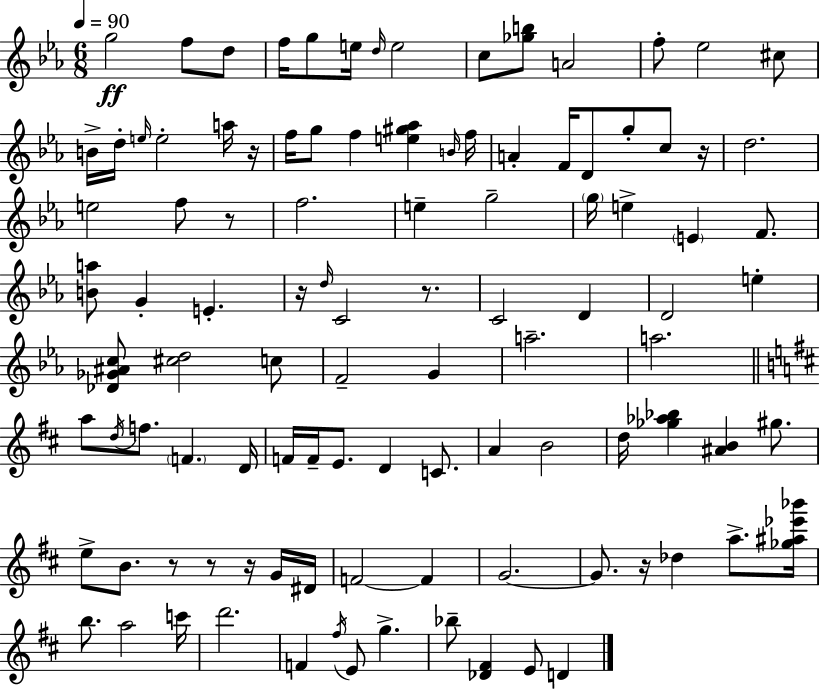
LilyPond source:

{
  \clef treble
  \numericTimeSignature
  \time 6/8
  \key c \minor
  \tempo 4 = 90
  g''2\ff f''8 d''8 | f''16 g''8 e''16 \grace { d''16 } e''2 | c''8 <ges'' b''>8 a'2 | f''8-. ees''2 cis''8 | \break b'16-> d''16-. \grace { e''16 } e''2-. a''16 r16 | f''16 g''8 f''4 <e'' gis'' aes''>4 \grace { b'16 } f''16 | a'4-. f'16 d'8 g''8-. c''8 r16 | d''2. | \break e''2 f''8 r8 | f''2. | e''4-- g''2-- | \parenthesize g''16 e''4-> \parenthesize e'4 f'8. | \break <b' a''>8 g'4-. e'4.-. | r16 \grace { d''16 } c'2 r8. | c'2 d'4 | d'2 e''4-. | \break <des' ges' ais' c''>8 <cis'' d''>2 c''8 | f'2-- g'4 | a''2.-- | a''2. | \break \bar "||" \break \key d \major a''8 \acciaccatura { d''16 } f''8. \parenthesize f'4. d'16 | f'16 f'16-- e'8. d'4 c'8. | a'4 b'2 | d''16 <ges'' aes'' bes''>4 <ais' b'>4 gis''8. | \break e''8-> b'8. r8 r8 r16 g'16 dis'16 | f'2~ f'4 | g'2.~ | g'8. r16 des''4 a''8.-> <ges'' ais'' ees''' bes'''>16 | \break b''8. a''2 c'''16 | d'''2. | f'4 \acciaccatura { fis''16 } e'8 g''4.-> | bes''8-- <des' fis'>4 e'8 d'4 | \break \bar "|."
}